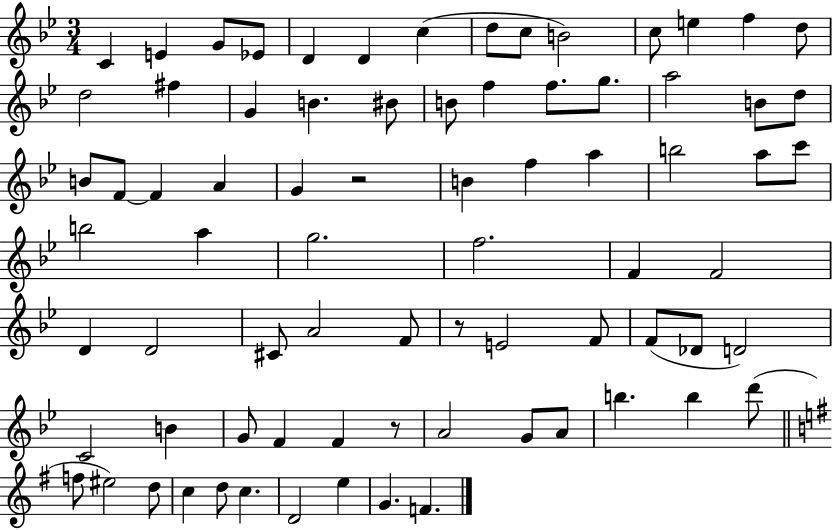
C4/q E4/q G4/e Eb4/e D4/q D4/q C5/q D5/e C5/e B4/h C5/e E5/q F5/q D5/e D5/h F#5/q G4/q B4/q. B#4/e B4/e F5/q F5/e. G5/e. A5/h B4/e D5/e B4/e F4/e F4/q A4/q G4/q R/h B4/q F5/q A5/q B5/h A5/e C6/e B5/h A5/q G5/h. F5/h. F4/q F4/h D4/q D4/h C#4/e A4/h F4/e R/e E4/h F4/e F4/e Db4/e D4/h C4/h B4/q G4/e F4/q F4/q R/e A4/h G4/e A4/e B5/q. B5/q D6/e F5/e E#5/h D5/e C5/q D5/e C5/q. D4/h E5/q G4/q. F4/q.